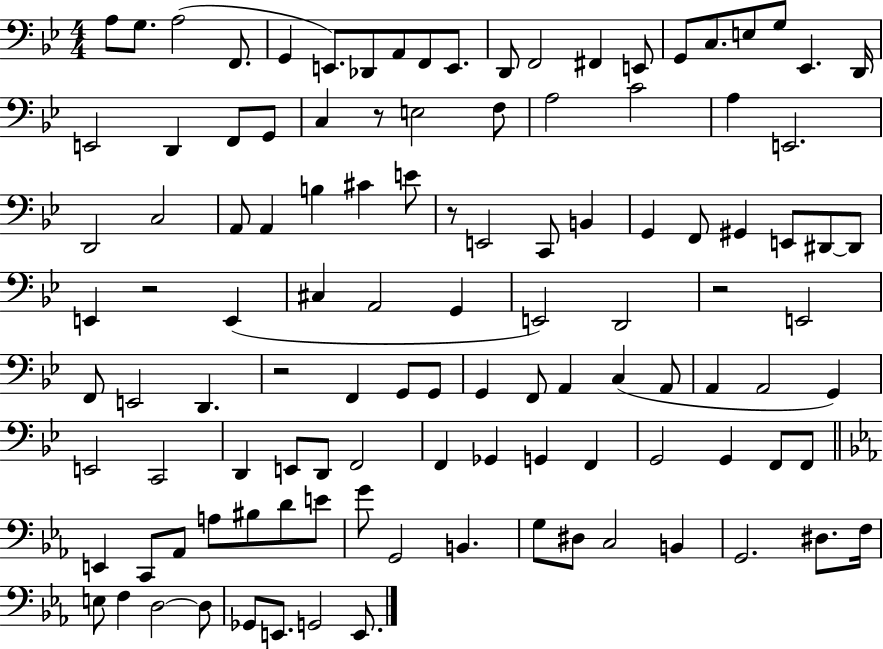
{
  \clef bass
  \numericTimeSignature
  \time 4/4
  \key bes \major
  a8 g8. a2( f,8. | g,4 e,8.) des,8 a,8 f,8 e,8. | d,8 f,2 fis,4 e,8 | g,8 c8. e8 g8 ees,4. d,16 | \break e,2 d,4 f,8 g,8 | c4 r8 e2 f8 | a2 c'2 | a4 e,2. | \break d,2 c2 | a,8 a,4 b4 cis'4 e'8 | r8 e,2 c,8 b,4 | g,4 f,8 gis,4 e,8 dis,8~ dis,8 | \break e,4 r2 e,4( | cis4 a,2 g,4 | e,2) d,2 | r2 e,2 | \break f,8 e,2 d,4. | r2 f,4 g,8 g,8 | g,4 f,8 a,4 c4( a,8 | a,4 a,2 g,4) | \break e,2 c,2 | d,4 e,8 d,8 f,2 | f,4 ges,4 g,4 f,4 | g,2 g,4 f,8 f,8 | \break \bar "||" \break \key ees \major e,4 c,8 aes,8 a8 bis8 d'8 e'8 | g'8 g,2 b,4. | g8 dis8 c2 b,4 | g,2. dis8. f16 | \break e8 f4 d2~ d8 | ges,8 e,8. g,2 e,8. | \bar "|."
}